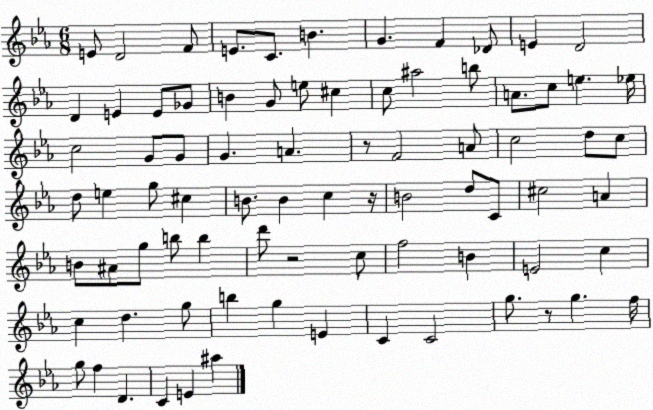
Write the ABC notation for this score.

X:1
T:
M:6/8
L:1/8
K:Eb
=E D4 F | =E3/2 C3/2 =B3 | G3 F2 _D | =E2 D4 |
D2 =E2 =E _G | =B2 G =e ^c2 | c ^a4 =b | =A3/2 c =e3 _e/2 |
c4 G G | G3 =A3 | z F4 =A | c4 d c |
d =e2 g ^c2 | =B3/2 =B2 c2 z/2 | =B4 d C | ^c4 =A2 |
=B ^A g =b =b2 | d' z4 c | f4 =B2 | =E4 c2 |
c2 d3 g | =b2 g2 =E2 | C2 C4 | g3/2 z g3 f/2 |
g f2 D3 | C2 =E2 ^a2 |]